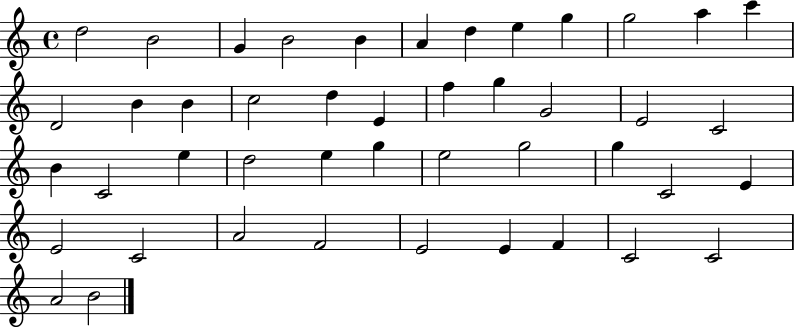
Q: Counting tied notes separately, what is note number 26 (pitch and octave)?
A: E5